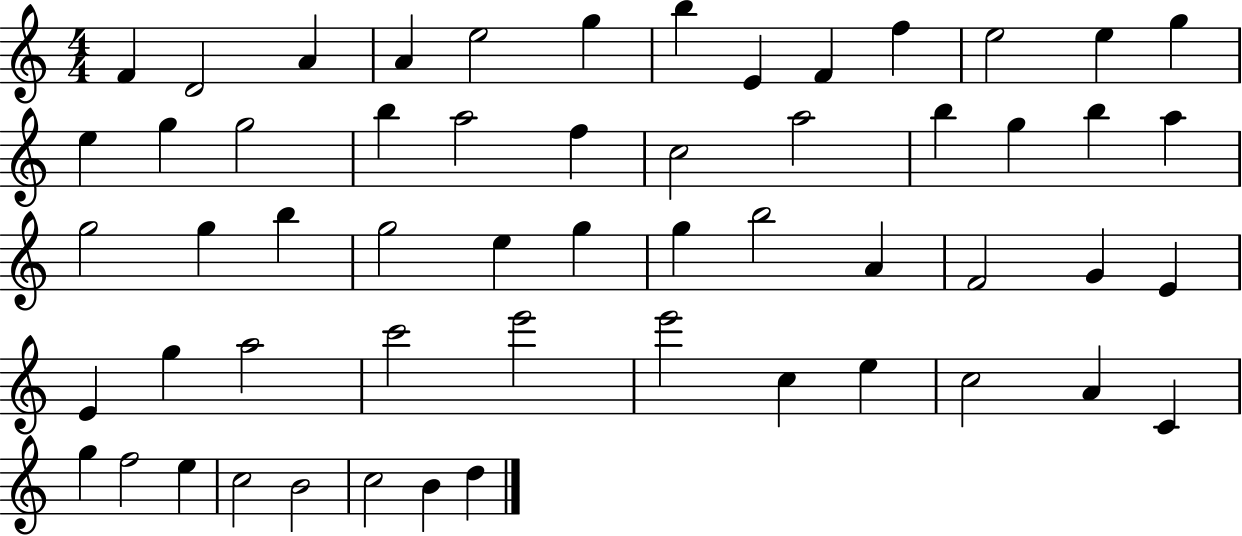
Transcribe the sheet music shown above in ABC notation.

X:1
T:
M:4/4
L:1/8
K:C
F2 D4 A2 | A2 e4 g2 | b2 E2 F2 f2 | e4 e2 g2 |
e2 g2 g4 | b2 a4 f2 | c4 a4 | b2 g2 b2 a2 |
g4 g2 b2 | g4 e2 g2 | g2 b4 A2 | F4 G2 E2 |
E2 g2 a4 | c'4 e'4 | e'4 c2 e2 | c4 A2 C2 |
g2 f4 e2 | c4 B4 | c4 B2 d2 |]